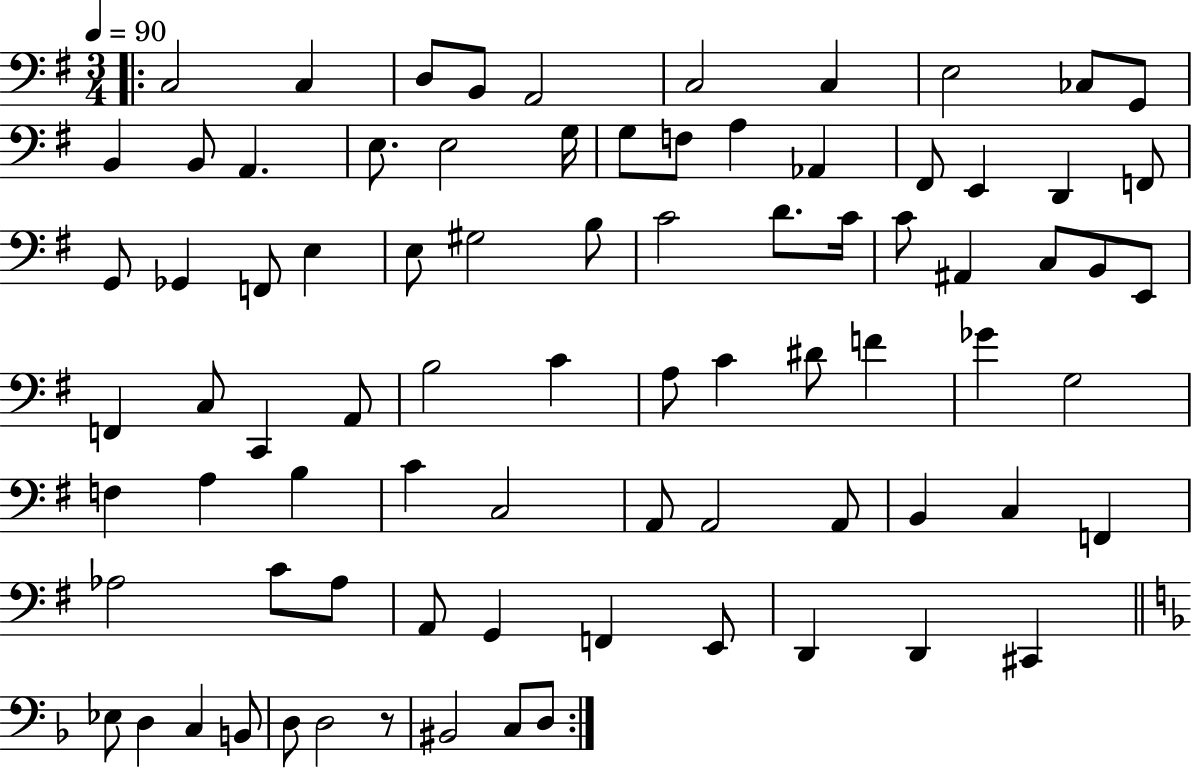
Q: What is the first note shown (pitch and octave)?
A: C3